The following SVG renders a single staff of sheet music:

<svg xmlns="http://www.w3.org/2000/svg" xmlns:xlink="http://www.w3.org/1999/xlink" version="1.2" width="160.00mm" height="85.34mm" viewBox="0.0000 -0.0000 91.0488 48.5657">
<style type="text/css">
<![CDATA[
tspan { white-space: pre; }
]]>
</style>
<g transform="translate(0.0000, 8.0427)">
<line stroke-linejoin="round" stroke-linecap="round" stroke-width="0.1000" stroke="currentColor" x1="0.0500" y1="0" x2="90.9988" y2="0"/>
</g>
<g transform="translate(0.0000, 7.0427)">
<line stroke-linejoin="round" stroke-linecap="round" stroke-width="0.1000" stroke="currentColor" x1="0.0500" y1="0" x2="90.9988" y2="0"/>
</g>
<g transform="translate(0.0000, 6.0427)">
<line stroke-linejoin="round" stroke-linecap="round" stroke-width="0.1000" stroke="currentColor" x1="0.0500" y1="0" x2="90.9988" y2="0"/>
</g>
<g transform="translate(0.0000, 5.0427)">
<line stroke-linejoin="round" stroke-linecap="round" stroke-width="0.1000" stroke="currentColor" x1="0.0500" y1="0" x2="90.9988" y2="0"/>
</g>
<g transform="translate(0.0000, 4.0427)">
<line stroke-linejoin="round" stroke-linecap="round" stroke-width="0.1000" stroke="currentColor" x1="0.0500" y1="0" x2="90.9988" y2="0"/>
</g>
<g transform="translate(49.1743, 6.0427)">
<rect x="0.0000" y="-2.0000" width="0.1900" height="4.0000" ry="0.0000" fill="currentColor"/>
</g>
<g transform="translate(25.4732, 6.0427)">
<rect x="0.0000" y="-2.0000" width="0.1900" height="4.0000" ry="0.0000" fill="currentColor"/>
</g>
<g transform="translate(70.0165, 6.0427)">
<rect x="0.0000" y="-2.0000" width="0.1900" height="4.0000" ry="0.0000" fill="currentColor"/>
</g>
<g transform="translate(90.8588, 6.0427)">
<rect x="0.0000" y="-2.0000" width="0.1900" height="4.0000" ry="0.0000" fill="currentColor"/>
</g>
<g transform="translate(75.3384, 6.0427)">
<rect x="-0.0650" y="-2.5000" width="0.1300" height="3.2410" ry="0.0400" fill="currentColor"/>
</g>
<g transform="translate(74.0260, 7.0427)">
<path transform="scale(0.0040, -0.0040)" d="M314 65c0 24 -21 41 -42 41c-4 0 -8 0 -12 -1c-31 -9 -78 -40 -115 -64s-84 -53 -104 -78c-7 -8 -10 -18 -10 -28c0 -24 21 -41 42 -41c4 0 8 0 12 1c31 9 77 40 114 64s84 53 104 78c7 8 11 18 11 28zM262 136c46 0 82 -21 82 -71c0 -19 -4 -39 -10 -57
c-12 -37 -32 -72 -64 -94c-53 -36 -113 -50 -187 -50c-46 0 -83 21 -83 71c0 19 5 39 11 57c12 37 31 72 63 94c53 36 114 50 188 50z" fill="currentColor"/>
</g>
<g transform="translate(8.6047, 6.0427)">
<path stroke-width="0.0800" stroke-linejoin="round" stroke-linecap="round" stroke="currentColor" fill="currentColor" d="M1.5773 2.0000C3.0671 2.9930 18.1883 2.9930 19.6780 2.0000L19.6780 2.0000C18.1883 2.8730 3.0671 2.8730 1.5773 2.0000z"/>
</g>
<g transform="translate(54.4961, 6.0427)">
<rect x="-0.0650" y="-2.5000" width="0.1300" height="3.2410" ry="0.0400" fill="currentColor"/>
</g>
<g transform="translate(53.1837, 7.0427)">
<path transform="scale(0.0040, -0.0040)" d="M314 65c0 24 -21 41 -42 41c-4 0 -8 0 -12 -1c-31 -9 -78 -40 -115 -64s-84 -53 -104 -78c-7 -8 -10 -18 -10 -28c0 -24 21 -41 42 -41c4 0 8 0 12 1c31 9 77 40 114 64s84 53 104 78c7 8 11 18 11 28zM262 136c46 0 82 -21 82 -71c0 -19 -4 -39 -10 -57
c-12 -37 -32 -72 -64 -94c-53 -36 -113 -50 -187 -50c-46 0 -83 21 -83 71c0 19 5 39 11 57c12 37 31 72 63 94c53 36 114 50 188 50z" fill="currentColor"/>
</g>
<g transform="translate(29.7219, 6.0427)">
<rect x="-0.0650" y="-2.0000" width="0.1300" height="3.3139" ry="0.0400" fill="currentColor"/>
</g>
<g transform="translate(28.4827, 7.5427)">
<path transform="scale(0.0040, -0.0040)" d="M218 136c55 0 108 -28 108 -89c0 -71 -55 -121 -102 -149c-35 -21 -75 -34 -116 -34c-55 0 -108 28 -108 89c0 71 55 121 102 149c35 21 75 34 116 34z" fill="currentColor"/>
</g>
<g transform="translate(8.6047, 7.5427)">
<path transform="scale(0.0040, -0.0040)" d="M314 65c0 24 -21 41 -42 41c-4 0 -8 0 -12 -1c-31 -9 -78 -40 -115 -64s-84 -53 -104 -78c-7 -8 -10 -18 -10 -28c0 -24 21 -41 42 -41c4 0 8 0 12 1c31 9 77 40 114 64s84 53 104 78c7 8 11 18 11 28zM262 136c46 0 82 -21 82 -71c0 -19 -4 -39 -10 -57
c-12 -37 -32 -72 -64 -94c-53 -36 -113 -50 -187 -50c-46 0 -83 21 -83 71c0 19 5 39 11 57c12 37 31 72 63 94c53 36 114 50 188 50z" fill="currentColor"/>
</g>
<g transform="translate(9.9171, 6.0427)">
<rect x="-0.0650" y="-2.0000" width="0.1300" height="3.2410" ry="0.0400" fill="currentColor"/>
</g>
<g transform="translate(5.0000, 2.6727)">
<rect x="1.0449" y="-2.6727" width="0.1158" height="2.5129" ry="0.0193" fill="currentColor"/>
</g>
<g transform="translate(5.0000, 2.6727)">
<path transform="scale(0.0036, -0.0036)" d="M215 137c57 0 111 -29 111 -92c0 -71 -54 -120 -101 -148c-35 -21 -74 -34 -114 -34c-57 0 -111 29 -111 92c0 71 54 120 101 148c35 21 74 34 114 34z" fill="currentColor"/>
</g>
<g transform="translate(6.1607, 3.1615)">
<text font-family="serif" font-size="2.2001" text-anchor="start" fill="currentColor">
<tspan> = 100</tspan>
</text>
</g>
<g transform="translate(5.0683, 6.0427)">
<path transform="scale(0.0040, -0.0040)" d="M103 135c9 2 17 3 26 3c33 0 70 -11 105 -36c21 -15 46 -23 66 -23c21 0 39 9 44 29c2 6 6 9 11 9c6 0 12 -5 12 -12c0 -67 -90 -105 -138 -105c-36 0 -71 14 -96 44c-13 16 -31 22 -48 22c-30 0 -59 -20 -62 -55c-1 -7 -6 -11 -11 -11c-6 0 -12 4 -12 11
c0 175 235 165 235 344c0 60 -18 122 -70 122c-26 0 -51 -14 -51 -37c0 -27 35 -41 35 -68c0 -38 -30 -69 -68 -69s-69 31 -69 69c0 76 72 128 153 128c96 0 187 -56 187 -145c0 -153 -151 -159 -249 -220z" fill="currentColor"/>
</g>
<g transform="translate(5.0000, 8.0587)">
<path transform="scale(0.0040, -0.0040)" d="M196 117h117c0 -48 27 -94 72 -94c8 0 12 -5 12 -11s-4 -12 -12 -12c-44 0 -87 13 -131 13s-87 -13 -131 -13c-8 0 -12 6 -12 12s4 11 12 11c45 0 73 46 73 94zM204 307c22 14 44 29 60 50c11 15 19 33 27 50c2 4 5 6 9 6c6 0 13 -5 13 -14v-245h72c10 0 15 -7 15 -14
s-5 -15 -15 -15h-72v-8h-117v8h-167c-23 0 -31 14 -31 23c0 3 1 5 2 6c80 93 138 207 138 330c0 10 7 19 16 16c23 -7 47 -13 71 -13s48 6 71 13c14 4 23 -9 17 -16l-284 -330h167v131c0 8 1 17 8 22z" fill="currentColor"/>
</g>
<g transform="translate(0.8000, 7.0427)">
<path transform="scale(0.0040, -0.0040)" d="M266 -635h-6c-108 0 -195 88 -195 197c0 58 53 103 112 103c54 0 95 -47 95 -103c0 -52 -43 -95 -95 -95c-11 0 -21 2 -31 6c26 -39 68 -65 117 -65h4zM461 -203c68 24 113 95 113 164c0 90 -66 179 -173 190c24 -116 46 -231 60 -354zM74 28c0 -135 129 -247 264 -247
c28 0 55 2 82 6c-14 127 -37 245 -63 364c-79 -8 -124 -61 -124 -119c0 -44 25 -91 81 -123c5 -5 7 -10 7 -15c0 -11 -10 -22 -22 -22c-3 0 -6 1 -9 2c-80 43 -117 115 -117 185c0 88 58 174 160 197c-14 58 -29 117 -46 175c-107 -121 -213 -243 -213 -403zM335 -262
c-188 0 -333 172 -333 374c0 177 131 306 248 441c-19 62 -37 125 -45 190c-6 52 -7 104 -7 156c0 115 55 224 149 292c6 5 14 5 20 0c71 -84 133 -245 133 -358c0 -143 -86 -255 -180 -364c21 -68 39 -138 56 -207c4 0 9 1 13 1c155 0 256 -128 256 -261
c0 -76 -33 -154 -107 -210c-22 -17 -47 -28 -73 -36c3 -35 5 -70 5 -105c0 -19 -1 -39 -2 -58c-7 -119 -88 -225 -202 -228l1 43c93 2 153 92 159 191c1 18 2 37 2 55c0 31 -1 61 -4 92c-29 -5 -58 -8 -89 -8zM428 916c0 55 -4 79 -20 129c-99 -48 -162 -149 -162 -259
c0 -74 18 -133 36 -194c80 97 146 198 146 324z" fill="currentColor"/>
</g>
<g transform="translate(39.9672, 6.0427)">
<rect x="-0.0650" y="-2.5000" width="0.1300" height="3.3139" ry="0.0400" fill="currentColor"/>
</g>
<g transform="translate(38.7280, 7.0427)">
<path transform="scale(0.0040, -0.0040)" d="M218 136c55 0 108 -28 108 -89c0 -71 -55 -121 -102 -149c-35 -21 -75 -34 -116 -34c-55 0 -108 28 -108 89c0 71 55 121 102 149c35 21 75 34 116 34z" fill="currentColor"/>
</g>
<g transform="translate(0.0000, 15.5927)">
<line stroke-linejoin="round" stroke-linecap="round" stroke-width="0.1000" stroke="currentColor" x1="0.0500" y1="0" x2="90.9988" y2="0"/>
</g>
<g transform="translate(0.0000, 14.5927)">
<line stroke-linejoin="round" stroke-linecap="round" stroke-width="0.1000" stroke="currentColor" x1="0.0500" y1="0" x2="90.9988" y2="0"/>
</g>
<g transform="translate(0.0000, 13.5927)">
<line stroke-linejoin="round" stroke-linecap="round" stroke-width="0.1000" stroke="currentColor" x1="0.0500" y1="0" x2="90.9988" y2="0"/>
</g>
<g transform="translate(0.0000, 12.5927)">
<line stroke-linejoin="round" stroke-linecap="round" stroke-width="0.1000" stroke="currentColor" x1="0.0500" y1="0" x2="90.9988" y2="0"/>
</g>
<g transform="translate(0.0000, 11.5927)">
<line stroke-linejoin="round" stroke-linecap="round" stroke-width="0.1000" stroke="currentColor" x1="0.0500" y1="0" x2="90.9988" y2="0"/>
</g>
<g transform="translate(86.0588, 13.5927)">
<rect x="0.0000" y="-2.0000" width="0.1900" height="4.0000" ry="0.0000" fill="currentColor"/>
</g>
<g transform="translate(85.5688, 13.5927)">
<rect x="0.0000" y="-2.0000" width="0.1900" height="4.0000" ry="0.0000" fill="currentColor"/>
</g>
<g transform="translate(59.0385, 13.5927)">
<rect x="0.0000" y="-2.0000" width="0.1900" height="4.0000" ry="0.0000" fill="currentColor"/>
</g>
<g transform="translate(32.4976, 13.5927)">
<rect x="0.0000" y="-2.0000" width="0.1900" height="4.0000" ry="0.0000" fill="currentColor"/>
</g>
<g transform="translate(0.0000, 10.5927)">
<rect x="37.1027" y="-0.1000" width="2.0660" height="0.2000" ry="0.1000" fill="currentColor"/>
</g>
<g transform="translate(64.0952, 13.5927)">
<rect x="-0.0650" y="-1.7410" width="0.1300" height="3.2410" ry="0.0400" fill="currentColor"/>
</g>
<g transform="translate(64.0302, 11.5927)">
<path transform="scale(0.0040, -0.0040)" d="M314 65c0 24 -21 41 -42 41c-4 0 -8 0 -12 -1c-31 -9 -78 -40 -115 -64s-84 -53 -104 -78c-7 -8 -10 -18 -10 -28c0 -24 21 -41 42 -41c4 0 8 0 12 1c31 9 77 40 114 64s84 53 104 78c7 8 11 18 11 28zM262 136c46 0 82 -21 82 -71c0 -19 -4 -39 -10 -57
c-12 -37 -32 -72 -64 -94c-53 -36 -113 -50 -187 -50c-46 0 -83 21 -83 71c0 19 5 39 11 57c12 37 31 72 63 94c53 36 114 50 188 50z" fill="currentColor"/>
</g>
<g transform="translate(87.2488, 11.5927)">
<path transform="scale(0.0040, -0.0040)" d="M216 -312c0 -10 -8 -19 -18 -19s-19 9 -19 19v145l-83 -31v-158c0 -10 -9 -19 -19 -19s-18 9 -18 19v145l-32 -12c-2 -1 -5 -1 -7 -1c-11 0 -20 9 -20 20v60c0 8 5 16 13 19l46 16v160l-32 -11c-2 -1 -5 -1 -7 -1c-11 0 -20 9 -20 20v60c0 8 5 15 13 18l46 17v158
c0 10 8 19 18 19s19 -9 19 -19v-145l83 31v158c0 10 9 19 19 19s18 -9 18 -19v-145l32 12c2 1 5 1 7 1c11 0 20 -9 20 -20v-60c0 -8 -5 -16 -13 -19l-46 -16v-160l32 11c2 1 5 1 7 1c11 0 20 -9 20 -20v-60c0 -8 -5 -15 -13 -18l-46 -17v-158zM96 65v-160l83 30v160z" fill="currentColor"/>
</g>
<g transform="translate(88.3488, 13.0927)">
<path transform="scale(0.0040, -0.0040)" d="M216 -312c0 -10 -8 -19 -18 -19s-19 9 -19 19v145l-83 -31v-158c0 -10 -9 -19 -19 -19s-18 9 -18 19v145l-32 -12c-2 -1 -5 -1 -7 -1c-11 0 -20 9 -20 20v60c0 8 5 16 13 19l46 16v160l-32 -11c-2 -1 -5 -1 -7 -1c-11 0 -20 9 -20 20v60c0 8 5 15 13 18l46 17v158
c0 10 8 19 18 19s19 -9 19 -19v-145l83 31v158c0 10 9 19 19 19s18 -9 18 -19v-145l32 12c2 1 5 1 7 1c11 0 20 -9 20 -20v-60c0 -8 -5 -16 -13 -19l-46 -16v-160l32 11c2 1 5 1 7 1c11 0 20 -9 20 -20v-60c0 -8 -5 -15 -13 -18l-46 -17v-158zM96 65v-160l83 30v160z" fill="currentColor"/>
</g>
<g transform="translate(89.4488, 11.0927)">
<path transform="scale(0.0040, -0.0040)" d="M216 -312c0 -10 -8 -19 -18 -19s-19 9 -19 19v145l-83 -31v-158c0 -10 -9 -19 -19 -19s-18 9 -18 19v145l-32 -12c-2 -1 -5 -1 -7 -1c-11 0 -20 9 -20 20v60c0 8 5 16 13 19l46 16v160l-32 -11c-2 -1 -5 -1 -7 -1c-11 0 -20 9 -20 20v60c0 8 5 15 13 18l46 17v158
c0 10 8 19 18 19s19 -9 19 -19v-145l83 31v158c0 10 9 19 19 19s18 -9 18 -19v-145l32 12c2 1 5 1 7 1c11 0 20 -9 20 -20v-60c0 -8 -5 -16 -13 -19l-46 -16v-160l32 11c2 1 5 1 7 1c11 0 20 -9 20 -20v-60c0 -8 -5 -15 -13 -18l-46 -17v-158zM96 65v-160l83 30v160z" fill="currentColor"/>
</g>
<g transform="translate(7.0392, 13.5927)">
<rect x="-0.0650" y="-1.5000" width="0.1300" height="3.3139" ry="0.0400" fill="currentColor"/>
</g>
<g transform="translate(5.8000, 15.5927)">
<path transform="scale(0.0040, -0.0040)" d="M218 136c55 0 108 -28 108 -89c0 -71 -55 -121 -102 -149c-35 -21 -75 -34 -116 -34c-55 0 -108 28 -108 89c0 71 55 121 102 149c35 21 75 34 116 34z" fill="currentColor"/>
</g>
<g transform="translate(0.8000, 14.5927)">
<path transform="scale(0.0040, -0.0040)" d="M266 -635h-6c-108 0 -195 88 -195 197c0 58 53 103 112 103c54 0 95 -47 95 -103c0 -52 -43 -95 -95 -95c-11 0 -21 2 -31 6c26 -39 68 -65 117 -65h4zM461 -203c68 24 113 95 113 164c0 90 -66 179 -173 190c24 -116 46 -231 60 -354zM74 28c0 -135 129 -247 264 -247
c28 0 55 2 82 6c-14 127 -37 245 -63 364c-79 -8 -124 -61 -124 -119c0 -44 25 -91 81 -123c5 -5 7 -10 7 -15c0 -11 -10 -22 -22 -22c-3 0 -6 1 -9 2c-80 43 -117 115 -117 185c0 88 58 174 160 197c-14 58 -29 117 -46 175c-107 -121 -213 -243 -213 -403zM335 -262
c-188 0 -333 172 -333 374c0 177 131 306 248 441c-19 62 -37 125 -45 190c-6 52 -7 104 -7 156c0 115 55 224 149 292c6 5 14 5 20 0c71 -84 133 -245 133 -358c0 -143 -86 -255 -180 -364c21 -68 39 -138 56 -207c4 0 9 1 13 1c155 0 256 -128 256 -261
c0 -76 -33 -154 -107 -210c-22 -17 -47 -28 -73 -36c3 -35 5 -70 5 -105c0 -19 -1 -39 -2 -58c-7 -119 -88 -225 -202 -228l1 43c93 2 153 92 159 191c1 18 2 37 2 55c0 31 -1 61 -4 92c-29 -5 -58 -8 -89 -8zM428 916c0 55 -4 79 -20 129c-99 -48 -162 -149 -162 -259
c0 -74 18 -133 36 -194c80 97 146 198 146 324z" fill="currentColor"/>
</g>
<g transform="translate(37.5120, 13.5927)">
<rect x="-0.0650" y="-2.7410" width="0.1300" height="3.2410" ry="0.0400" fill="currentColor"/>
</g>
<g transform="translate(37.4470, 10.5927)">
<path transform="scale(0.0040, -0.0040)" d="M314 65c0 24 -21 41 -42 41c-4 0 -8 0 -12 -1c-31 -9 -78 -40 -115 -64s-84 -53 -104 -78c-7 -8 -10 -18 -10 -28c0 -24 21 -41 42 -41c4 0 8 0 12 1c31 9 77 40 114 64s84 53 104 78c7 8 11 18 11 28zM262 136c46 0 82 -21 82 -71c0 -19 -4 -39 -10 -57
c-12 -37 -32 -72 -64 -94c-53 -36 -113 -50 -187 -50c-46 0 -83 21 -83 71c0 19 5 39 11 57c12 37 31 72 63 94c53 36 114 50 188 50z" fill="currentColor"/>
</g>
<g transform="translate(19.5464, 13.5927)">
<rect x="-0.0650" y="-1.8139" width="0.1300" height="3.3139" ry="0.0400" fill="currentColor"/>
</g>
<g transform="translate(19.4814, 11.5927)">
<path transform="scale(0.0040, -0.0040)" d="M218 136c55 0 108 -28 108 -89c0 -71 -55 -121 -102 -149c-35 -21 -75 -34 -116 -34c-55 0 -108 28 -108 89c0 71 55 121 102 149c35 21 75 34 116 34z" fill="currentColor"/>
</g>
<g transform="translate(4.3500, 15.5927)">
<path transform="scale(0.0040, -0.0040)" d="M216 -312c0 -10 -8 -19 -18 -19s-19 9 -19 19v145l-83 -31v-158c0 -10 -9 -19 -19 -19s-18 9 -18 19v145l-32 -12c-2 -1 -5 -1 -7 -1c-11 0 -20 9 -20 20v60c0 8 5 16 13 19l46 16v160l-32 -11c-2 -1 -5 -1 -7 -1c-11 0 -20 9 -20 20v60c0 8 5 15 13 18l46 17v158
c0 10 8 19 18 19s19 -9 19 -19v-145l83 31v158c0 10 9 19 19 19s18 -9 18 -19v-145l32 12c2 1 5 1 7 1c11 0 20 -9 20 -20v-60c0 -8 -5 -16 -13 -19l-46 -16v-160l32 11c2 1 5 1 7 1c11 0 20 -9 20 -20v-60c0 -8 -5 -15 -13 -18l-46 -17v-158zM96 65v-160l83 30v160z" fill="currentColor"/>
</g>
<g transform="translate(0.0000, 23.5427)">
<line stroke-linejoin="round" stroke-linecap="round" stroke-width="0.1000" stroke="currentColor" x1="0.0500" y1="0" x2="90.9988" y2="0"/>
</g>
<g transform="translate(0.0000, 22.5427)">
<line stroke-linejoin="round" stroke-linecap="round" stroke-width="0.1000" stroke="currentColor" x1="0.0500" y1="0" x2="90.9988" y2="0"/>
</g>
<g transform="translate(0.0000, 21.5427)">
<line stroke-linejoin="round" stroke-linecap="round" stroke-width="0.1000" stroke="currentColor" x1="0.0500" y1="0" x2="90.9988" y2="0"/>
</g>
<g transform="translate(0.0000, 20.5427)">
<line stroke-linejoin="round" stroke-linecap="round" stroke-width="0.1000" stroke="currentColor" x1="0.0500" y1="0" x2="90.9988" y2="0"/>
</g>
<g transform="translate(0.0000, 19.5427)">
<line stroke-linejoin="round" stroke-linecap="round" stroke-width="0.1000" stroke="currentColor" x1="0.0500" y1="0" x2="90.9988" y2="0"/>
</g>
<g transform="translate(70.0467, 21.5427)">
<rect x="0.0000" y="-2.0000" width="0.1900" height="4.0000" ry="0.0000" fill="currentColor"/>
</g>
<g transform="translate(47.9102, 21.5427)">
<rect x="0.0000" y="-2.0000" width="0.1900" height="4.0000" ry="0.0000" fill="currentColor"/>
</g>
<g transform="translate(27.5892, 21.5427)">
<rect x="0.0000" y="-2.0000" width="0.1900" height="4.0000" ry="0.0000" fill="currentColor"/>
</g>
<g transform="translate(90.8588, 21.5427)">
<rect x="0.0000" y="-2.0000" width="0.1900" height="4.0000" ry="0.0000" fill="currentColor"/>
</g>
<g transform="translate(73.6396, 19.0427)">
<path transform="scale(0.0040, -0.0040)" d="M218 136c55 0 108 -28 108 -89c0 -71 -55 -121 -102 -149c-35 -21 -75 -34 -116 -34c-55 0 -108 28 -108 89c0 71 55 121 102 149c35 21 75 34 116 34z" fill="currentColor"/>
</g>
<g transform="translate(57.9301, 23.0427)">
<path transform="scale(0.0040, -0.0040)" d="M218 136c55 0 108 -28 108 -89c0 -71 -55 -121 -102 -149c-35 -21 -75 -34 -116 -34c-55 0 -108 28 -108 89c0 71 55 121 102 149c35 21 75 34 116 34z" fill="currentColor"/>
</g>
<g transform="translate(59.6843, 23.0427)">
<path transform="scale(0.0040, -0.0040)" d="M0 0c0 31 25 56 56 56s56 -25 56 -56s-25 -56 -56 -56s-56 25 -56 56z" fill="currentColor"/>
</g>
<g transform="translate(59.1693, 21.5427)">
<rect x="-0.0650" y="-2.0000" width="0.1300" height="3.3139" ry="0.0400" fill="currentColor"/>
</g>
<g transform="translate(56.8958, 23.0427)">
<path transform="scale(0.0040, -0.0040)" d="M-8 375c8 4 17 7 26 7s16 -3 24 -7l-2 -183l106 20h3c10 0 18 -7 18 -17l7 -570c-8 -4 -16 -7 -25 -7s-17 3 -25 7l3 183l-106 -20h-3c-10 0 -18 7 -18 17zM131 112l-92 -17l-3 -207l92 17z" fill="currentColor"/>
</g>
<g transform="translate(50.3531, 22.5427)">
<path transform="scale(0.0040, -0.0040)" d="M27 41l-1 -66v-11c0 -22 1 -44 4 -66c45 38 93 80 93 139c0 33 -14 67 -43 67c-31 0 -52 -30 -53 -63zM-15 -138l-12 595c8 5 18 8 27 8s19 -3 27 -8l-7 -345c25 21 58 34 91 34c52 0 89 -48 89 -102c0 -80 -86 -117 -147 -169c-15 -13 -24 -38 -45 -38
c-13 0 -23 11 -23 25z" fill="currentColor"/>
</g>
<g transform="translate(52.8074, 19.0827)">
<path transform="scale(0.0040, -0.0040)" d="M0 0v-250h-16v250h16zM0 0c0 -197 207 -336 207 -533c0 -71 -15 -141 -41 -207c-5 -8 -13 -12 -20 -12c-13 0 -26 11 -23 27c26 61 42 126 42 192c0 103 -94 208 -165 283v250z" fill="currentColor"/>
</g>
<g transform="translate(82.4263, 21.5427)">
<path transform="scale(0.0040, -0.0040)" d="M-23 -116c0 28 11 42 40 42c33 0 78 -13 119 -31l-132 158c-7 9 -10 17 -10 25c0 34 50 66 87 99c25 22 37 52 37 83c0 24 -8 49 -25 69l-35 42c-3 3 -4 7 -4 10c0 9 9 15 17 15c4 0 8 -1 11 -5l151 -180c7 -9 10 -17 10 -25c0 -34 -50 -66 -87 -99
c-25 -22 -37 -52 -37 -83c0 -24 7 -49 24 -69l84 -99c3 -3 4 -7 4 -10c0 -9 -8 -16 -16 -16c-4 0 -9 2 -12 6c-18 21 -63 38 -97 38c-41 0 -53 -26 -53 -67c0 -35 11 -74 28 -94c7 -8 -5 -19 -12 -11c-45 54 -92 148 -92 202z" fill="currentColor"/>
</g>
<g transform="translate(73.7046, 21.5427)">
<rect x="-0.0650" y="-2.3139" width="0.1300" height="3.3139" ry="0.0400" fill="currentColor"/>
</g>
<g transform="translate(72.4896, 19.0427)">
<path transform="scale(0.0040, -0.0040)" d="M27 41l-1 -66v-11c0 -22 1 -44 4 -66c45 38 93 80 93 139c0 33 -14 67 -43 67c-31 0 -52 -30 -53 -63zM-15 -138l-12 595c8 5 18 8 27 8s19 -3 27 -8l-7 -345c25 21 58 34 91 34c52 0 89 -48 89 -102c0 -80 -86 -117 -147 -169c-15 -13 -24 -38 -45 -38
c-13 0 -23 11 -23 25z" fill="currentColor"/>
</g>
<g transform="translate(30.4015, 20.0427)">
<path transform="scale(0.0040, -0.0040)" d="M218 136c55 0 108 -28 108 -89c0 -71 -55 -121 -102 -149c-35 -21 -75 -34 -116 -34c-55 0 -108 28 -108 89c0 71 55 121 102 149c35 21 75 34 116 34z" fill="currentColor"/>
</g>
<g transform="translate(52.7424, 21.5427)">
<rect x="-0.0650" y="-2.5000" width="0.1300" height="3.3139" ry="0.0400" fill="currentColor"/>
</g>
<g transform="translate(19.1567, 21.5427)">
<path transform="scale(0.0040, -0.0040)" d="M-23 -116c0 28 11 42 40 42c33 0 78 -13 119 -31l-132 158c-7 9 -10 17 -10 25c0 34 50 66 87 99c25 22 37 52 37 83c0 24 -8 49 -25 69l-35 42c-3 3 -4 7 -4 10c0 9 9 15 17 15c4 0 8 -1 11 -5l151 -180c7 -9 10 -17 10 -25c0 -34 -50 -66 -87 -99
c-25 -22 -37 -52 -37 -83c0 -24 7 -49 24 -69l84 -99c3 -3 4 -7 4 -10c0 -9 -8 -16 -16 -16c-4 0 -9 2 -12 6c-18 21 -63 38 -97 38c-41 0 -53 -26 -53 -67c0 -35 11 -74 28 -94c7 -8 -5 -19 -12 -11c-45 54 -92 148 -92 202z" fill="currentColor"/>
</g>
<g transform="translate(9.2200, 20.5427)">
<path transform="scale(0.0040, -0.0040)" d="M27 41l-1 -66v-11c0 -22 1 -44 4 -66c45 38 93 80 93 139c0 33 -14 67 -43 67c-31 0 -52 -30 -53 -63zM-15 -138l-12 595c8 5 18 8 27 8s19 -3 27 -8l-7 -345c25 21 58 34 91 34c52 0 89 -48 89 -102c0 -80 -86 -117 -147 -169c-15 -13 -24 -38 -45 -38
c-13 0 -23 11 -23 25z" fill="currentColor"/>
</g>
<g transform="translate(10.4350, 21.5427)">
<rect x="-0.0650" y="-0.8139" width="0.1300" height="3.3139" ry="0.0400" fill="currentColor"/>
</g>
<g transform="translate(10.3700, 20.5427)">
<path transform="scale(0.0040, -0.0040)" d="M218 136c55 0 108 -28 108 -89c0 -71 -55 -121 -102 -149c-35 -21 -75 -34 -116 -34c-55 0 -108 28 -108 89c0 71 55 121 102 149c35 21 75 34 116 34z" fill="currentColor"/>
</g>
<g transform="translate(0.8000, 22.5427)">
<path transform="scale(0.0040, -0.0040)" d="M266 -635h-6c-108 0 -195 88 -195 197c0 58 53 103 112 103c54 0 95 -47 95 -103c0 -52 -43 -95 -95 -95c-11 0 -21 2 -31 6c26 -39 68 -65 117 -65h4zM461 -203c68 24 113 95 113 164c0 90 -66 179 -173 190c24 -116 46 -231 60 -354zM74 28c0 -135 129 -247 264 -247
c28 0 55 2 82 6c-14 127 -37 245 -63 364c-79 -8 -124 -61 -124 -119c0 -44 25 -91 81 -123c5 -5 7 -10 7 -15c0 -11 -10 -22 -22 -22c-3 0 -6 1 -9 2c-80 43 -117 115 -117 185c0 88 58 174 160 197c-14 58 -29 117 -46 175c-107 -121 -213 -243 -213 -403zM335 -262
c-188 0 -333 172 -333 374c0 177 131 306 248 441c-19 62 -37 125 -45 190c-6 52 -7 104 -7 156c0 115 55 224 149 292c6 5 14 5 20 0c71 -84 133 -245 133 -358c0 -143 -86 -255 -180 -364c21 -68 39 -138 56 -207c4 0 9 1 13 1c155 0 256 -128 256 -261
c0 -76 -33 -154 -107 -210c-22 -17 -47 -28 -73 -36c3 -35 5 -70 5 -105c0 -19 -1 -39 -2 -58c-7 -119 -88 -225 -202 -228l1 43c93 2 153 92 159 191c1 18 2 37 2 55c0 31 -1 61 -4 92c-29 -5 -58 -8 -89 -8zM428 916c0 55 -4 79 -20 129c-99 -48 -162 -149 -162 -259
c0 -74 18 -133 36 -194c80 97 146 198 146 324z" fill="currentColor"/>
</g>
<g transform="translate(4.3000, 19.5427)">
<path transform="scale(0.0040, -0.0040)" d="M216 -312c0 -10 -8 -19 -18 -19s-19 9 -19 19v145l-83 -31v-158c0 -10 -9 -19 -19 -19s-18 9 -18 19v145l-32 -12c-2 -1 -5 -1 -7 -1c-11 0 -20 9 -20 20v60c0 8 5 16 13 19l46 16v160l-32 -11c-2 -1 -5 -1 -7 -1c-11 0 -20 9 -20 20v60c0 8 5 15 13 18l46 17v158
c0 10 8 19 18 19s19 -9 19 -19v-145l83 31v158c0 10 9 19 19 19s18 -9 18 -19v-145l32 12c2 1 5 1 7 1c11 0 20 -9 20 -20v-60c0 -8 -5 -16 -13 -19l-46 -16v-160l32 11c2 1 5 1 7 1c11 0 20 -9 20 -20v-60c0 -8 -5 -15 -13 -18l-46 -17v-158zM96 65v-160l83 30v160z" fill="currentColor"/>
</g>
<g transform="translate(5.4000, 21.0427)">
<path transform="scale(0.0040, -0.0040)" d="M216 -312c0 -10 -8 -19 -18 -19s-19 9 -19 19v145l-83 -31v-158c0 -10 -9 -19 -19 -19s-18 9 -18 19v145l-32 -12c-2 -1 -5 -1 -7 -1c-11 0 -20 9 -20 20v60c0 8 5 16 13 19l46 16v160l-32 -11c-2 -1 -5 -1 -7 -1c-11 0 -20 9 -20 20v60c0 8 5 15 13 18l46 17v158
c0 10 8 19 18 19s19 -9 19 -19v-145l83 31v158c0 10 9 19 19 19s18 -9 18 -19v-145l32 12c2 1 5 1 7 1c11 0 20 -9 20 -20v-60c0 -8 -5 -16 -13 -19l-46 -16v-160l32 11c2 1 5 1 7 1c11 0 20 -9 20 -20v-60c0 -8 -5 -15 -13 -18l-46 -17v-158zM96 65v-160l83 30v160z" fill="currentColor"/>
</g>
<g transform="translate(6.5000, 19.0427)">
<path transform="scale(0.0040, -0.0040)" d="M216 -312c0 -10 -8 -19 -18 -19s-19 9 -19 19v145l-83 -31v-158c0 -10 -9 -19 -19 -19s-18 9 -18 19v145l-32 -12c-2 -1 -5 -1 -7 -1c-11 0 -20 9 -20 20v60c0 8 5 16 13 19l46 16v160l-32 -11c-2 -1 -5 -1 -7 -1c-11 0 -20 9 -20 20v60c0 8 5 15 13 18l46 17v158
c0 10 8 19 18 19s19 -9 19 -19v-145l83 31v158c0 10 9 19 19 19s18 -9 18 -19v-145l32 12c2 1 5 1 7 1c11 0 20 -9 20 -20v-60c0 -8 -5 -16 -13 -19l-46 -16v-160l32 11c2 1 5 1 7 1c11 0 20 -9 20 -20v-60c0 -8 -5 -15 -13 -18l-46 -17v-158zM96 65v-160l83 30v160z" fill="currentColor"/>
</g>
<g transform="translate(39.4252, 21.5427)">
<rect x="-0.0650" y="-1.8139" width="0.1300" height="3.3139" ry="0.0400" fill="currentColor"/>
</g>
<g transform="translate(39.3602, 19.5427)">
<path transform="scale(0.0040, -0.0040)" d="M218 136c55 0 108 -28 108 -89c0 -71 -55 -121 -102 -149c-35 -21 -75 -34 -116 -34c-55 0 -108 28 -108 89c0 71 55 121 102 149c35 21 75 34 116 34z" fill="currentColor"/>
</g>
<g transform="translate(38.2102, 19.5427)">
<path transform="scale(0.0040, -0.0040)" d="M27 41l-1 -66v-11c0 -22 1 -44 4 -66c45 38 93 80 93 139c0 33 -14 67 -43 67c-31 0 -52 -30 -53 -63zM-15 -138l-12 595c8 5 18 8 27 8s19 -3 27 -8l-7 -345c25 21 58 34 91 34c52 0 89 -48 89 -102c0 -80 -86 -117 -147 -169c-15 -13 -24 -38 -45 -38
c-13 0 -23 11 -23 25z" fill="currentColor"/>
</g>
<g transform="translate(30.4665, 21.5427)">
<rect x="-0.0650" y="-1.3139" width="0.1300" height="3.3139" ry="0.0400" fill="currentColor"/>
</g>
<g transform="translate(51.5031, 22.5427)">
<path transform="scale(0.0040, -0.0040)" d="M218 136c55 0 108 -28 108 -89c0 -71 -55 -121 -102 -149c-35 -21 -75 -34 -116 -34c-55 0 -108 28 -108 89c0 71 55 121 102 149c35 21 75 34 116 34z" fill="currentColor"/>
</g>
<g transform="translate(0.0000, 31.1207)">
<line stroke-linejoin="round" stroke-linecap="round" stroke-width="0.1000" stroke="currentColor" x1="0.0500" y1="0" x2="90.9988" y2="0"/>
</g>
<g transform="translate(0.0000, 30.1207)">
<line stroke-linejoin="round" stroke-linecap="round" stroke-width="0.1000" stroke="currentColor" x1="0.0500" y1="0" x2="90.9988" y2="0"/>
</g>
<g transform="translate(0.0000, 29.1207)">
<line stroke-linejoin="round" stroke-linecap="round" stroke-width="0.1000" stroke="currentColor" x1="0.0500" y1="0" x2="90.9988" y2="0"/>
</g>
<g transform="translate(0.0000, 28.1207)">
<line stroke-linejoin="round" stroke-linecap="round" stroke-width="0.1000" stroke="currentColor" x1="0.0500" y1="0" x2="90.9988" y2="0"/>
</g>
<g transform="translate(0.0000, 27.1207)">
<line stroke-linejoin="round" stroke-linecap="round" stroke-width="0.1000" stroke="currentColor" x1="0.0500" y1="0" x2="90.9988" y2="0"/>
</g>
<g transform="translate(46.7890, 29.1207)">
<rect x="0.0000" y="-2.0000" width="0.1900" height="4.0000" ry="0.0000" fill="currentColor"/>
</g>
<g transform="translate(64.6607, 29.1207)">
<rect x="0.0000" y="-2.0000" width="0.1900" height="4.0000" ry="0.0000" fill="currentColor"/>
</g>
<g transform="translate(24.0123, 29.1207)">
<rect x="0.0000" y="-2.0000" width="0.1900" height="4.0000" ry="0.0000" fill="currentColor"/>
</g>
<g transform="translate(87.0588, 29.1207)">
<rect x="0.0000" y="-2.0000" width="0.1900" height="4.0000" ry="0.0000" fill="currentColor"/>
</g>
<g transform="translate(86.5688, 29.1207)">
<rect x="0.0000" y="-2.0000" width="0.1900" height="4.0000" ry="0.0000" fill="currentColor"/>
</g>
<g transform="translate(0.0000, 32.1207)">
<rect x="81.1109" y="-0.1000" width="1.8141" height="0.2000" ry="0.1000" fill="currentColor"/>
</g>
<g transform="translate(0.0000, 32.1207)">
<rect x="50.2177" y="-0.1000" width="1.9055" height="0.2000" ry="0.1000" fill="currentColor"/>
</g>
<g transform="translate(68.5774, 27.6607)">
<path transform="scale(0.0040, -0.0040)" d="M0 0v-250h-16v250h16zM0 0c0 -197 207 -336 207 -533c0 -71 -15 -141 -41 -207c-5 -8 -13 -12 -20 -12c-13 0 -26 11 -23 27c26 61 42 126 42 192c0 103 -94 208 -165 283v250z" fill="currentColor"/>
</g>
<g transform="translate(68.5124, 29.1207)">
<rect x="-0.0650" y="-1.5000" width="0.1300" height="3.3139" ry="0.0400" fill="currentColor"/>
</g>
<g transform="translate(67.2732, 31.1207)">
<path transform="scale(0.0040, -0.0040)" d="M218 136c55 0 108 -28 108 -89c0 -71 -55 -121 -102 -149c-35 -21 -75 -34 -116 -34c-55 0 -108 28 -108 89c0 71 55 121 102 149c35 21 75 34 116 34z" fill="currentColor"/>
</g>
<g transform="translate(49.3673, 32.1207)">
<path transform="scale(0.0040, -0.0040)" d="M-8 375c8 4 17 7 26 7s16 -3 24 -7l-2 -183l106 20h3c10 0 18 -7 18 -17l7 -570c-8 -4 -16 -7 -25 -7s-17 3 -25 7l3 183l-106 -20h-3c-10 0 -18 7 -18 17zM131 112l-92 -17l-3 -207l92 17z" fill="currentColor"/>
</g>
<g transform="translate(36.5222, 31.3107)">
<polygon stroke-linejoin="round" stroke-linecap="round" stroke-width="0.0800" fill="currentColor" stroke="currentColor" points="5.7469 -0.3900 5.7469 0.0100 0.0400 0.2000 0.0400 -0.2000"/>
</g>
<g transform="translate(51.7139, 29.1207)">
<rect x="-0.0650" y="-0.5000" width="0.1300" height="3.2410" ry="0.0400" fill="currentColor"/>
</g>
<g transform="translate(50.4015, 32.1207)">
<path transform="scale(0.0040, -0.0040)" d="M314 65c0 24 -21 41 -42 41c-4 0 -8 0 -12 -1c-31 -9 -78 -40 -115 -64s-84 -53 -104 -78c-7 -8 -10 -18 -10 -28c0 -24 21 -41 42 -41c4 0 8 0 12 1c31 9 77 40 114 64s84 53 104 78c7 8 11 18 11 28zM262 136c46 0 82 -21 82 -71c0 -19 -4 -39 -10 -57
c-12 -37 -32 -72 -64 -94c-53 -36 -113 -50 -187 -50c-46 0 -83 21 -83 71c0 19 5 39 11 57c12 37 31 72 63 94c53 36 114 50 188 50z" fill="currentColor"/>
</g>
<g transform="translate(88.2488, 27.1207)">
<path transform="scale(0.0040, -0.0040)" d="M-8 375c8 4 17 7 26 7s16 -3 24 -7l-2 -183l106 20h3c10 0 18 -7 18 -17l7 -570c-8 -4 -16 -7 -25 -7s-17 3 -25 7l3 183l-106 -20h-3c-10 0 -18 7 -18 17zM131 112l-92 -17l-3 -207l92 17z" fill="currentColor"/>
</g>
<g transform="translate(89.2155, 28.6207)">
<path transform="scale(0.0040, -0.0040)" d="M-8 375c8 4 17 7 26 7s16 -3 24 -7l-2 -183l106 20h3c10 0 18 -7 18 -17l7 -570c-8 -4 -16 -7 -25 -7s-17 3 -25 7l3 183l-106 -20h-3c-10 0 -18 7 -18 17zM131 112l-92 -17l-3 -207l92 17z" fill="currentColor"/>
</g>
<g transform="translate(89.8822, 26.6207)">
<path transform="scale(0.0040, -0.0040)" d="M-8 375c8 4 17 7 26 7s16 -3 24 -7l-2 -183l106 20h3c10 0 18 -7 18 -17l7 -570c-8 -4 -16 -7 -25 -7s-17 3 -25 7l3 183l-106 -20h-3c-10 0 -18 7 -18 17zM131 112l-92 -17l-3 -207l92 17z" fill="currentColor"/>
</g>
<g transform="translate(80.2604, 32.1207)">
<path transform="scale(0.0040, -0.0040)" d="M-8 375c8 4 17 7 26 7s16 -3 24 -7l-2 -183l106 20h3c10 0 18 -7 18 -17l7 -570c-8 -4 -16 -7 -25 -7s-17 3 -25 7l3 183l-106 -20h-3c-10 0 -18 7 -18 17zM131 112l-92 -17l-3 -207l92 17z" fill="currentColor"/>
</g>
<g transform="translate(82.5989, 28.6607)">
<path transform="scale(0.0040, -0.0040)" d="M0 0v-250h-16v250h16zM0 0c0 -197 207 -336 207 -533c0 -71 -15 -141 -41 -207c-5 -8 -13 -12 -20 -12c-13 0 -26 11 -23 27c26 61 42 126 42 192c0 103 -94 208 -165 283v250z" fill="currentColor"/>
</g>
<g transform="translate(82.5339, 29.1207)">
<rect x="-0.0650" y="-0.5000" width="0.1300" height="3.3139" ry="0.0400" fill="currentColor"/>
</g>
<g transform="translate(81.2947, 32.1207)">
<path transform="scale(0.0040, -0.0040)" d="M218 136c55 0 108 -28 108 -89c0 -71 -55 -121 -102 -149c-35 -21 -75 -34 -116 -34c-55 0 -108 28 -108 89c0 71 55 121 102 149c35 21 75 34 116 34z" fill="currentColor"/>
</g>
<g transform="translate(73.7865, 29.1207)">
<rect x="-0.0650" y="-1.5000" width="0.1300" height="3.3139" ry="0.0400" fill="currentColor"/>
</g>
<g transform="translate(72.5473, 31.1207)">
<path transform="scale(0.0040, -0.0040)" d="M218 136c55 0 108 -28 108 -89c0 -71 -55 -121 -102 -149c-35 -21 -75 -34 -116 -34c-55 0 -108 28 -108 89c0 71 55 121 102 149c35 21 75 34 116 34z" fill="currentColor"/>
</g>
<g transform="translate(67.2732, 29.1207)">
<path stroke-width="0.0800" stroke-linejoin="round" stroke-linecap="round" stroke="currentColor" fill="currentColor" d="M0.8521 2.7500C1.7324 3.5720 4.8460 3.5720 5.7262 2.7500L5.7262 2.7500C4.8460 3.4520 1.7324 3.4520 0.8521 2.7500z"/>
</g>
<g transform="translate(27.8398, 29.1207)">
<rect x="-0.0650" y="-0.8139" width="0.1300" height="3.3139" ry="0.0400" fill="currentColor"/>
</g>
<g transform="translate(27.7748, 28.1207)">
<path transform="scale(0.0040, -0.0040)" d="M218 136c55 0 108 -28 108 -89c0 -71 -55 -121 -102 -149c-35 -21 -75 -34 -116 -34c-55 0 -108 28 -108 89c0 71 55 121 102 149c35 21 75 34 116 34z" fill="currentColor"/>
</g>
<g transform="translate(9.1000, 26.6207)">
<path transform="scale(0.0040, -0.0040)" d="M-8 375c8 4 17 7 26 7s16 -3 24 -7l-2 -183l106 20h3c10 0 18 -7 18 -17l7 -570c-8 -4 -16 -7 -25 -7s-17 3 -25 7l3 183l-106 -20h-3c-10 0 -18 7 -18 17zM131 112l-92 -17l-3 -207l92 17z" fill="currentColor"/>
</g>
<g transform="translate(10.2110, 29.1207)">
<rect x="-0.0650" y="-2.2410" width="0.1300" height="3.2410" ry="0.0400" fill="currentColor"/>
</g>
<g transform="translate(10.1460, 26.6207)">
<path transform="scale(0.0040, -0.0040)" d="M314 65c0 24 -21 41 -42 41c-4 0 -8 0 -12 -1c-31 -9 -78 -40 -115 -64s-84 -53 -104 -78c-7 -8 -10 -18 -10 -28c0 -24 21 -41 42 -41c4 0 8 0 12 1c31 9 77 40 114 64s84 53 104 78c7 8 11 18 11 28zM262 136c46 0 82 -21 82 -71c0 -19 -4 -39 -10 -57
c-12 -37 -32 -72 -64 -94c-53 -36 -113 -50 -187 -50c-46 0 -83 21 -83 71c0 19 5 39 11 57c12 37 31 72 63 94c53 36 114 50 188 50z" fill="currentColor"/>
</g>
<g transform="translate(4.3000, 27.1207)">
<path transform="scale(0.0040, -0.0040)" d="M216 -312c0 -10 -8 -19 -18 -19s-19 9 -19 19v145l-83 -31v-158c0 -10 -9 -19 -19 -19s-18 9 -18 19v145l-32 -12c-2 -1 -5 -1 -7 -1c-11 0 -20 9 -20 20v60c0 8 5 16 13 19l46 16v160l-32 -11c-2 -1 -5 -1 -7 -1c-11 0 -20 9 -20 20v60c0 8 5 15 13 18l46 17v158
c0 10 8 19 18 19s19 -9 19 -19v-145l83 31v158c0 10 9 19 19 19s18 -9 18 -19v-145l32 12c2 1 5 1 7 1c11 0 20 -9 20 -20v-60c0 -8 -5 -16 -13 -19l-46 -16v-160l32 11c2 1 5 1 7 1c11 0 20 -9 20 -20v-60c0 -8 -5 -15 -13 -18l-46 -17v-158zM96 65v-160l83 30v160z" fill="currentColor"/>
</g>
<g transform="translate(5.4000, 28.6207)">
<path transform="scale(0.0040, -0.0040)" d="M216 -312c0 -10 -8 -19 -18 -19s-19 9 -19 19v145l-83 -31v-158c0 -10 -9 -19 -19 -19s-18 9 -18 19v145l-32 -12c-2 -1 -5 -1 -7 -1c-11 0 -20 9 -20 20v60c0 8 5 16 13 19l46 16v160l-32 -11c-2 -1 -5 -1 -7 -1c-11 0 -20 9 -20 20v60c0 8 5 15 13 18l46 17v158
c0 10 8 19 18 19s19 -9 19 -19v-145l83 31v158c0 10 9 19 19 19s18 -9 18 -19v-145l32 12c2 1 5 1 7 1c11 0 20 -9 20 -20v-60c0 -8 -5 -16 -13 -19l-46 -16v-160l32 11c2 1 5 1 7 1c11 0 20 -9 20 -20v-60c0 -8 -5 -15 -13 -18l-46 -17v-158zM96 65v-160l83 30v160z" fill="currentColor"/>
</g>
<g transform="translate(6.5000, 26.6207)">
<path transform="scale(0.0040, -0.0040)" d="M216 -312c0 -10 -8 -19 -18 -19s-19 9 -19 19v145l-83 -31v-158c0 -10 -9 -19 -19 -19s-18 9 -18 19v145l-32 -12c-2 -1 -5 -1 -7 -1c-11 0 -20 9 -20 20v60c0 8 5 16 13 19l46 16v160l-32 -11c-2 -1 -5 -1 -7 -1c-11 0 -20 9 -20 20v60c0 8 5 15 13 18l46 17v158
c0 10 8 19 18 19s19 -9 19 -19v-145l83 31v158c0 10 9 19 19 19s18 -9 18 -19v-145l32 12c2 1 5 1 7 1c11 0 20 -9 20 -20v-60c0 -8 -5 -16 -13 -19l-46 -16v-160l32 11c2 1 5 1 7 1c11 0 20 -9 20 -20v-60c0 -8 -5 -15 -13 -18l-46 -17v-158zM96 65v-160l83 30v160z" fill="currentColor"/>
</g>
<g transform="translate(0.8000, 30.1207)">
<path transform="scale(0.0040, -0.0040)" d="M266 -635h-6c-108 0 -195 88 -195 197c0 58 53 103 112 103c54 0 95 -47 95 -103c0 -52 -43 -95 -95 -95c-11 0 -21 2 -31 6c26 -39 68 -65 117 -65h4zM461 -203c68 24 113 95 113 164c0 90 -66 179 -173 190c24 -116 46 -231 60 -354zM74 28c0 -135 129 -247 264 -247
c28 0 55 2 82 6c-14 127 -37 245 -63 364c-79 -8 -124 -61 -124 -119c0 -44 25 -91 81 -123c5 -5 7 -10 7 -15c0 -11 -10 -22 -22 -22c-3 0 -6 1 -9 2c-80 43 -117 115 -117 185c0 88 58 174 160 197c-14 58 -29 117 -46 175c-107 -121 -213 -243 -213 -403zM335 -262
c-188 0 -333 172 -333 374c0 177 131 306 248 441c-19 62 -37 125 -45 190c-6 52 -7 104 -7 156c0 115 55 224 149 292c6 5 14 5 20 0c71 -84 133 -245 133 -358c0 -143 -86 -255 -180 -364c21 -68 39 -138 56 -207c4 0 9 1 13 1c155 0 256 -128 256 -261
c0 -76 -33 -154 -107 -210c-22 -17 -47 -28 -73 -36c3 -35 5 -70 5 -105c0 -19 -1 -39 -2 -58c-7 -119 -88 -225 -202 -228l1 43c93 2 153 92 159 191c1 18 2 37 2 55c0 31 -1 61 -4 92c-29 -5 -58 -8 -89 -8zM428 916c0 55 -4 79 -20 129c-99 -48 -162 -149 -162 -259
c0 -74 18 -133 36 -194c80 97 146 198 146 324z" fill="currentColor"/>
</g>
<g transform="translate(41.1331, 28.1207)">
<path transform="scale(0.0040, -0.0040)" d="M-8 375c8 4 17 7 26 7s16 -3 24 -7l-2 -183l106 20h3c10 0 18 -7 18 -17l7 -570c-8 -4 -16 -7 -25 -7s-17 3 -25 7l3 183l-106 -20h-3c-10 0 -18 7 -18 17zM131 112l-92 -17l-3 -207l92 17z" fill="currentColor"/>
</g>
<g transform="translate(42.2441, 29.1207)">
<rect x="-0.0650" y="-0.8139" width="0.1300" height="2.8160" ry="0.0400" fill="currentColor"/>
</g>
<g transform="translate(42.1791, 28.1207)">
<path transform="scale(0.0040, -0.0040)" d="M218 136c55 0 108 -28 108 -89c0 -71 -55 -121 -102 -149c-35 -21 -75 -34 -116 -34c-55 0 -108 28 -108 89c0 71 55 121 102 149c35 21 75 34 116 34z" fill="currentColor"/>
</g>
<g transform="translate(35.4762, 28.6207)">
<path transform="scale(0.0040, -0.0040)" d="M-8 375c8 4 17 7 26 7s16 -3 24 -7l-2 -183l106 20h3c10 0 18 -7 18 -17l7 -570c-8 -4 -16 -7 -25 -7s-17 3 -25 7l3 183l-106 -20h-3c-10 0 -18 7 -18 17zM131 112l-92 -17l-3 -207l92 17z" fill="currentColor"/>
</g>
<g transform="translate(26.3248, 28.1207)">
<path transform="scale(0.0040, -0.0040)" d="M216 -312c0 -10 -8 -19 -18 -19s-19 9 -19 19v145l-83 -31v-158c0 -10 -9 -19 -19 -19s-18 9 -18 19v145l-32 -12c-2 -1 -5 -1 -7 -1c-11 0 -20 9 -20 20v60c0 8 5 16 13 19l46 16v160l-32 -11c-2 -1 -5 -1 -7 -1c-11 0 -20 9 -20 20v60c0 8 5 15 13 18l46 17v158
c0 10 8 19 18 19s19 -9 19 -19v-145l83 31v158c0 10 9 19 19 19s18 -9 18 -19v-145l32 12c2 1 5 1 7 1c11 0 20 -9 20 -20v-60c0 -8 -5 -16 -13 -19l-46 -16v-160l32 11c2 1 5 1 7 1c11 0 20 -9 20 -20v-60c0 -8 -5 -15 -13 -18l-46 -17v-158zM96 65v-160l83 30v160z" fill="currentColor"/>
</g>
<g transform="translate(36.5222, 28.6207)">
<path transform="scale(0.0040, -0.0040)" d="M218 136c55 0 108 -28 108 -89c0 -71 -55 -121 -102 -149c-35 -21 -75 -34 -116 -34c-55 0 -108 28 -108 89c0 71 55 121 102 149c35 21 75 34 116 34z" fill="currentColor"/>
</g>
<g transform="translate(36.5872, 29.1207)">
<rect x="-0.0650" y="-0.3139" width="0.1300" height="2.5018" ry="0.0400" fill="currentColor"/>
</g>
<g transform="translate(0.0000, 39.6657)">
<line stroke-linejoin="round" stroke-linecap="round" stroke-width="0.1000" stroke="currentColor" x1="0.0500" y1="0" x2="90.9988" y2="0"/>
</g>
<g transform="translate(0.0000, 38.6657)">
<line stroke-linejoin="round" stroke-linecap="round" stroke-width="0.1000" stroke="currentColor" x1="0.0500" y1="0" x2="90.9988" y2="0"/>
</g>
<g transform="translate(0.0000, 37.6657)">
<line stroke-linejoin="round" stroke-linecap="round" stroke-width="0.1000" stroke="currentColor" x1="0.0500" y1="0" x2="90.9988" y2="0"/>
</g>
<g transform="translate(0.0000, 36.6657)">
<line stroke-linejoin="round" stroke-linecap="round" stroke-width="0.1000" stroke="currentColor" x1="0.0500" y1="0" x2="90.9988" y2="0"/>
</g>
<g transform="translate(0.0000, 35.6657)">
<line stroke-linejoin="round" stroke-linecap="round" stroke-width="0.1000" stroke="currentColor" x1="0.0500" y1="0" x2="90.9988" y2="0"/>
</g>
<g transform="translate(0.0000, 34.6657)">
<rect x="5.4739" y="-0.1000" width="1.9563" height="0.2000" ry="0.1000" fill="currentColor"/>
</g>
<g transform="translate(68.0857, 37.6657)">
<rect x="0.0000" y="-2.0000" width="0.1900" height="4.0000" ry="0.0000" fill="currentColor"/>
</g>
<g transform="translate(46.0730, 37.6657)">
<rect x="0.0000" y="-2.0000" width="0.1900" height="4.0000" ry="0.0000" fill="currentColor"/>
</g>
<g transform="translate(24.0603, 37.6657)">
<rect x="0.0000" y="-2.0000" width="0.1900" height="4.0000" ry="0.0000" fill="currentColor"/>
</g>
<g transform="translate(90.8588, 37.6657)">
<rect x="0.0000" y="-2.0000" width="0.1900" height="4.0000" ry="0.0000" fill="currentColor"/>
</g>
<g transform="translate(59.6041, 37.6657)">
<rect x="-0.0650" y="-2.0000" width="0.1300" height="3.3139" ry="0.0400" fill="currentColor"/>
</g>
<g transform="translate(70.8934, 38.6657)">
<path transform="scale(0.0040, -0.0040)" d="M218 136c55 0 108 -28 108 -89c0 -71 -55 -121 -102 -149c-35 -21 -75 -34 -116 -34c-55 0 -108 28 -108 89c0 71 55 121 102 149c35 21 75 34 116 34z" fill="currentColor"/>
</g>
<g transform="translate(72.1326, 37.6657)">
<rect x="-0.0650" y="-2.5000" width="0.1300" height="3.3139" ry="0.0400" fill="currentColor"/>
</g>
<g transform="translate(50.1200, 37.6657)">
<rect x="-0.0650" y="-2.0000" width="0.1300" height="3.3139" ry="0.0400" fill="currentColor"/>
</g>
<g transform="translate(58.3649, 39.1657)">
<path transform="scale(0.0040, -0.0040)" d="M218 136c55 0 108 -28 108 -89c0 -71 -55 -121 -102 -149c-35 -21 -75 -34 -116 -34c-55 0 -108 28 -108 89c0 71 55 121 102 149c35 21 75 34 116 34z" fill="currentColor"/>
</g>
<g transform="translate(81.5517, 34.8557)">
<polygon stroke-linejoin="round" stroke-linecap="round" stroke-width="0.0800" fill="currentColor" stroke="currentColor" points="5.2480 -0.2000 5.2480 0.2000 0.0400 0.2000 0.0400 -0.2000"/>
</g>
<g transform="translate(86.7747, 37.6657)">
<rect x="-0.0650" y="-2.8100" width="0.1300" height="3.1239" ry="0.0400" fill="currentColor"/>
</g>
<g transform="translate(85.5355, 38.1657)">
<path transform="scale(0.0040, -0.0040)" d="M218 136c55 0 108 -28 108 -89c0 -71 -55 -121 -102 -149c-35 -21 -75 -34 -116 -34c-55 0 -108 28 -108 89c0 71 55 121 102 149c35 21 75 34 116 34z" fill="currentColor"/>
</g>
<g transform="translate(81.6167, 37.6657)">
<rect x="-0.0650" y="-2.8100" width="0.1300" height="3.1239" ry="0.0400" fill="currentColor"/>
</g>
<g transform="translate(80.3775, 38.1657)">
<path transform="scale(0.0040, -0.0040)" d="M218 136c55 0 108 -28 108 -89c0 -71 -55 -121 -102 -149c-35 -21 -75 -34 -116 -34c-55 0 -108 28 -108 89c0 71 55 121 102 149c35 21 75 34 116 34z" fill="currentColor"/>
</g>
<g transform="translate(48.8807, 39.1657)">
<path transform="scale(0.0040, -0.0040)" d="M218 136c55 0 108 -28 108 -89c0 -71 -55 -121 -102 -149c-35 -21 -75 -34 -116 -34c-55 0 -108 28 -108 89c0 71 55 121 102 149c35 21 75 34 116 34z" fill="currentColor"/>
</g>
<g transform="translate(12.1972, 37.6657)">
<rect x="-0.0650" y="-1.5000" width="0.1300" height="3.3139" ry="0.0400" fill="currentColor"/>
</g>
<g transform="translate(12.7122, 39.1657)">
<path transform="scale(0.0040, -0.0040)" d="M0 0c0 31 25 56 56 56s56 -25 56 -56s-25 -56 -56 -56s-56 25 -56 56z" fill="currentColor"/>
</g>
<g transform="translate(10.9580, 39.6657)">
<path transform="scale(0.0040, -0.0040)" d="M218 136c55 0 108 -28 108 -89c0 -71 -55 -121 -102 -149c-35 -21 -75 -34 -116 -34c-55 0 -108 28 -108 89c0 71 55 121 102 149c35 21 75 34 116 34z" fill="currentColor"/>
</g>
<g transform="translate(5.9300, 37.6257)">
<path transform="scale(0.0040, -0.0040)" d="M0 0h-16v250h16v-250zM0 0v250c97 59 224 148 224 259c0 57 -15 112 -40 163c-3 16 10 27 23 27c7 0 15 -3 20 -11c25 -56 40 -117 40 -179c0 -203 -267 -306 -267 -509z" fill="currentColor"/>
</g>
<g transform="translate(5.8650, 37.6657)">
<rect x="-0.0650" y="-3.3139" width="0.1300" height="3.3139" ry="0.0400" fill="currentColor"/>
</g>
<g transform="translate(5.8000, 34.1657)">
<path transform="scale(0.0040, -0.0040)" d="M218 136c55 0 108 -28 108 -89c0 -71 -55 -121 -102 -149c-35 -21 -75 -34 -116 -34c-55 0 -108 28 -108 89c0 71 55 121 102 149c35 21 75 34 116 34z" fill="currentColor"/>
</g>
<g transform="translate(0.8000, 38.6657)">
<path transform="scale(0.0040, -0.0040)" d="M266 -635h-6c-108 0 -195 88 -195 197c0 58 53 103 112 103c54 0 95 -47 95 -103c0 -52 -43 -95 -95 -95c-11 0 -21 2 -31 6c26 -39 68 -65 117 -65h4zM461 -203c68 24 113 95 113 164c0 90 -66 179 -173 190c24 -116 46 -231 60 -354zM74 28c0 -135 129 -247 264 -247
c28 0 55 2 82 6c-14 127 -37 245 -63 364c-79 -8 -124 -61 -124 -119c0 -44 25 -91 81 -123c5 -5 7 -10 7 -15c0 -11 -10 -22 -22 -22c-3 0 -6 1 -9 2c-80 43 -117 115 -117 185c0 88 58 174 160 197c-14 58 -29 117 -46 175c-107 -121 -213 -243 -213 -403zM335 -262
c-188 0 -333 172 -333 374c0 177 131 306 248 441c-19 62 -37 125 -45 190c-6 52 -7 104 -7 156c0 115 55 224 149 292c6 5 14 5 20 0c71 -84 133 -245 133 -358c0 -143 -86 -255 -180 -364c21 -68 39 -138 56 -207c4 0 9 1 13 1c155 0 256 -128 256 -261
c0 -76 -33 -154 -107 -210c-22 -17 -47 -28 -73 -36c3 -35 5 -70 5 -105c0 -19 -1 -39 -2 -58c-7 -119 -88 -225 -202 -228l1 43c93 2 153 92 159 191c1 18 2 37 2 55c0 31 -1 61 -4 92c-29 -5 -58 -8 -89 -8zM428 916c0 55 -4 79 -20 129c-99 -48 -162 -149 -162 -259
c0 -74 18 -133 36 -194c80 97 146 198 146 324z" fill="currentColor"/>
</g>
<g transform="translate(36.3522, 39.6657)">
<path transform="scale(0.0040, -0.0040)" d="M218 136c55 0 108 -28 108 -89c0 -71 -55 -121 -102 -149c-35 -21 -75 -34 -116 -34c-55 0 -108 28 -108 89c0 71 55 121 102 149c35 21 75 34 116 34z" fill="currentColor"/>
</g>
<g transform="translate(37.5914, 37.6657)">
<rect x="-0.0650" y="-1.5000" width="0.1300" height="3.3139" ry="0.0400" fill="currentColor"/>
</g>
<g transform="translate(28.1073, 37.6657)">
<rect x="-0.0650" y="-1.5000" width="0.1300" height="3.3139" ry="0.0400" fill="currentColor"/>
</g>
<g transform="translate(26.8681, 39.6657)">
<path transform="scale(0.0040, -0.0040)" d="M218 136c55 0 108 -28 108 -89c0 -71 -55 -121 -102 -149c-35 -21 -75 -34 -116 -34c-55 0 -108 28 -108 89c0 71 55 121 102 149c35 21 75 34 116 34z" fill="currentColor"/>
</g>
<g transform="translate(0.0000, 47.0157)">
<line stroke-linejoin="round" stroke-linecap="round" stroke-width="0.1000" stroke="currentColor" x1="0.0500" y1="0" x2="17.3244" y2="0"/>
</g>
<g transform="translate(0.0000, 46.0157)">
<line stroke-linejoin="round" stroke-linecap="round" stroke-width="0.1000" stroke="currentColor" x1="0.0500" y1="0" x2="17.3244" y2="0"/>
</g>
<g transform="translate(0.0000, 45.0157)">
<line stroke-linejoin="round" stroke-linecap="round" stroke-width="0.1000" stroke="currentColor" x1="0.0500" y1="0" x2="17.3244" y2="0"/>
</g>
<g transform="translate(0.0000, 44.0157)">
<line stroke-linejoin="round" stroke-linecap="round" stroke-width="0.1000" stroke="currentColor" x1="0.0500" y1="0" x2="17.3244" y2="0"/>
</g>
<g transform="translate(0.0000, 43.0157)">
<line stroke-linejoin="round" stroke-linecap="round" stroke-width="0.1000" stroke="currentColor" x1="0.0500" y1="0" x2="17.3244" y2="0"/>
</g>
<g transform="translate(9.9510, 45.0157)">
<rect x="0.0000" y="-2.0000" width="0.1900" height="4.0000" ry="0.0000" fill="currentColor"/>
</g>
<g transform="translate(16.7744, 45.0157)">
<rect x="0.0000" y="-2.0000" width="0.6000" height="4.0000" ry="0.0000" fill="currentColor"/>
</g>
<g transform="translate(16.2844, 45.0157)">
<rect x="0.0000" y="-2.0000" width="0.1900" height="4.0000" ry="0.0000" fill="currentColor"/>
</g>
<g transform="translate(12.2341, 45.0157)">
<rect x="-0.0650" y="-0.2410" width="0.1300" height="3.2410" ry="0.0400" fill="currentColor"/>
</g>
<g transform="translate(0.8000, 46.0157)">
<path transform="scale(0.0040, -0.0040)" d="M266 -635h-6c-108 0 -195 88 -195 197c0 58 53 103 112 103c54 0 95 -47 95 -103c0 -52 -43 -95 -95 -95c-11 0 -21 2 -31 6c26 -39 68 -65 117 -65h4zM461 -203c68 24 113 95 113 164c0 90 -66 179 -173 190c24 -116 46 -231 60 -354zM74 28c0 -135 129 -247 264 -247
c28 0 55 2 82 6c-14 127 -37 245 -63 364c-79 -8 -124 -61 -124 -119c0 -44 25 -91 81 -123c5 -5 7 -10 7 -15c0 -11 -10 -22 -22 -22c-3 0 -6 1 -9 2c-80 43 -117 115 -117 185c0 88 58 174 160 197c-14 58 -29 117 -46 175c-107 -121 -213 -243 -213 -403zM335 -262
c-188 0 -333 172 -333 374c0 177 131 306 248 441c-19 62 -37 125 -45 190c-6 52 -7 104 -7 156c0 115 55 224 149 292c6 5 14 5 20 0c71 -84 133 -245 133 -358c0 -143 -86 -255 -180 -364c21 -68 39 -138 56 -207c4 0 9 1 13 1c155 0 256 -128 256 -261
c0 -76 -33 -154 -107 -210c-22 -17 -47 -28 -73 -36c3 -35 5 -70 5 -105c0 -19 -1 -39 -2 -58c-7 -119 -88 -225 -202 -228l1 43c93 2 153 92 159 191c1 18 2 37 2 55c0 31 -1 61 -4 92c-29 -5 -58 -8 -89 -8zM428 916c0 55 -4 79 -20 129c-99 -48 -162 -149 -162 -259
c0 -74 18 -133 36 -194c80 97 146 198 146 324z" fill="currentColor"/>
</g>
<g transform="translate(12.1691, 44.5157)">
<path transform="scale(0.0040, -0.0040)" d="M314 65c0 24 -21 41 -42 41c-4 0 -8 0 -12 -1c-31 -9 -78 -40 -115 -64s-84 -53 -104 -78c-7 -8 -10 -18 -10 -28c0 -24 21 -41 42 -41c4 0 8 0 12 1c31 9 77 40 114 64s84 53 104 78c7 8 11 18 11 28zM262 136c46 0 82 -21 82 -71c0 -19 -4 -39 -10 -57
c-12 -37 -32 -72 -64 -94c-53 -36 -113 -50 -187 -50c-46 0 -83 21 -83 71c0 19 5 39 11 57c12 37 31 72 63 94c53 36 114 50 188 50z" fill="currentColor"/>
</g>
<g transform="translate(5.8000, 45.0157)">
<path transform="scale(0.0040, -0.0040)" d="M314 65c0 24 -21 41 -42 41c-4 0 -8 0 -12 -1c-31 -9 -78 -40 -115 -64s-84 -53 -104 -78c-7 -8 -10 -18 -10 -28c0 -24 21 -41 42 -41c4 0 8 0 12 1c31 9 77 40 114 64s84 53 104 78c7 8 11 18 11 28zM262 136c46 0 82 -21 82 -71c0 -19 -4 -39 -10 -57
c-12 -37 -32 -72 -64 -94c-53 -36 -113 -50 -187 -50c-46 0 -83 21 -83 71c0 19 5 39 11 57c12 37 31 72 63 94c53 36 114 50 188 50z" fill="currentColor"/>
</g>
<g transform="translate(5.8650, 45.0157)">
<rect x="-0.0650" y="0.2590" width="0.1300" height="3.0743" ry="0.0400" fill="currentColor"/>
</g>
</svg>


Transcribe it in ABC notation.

X:1
T:
M:2/4
L:1/8
Q:1/4=100
K:C
F4- | F2 G2 | G4 | G4 |
^E2 f2 | a4 | f4 ||
K:A
_d2 z2 | e2 _f2 | _G =F3 | _g2 z2 |
=g4 | ^d2 =c =d | =C4 | E- E2 =C ||
K:C
b E3 | E2 E2 | F2 F2 | G2 A A |
B4 | c4 |]